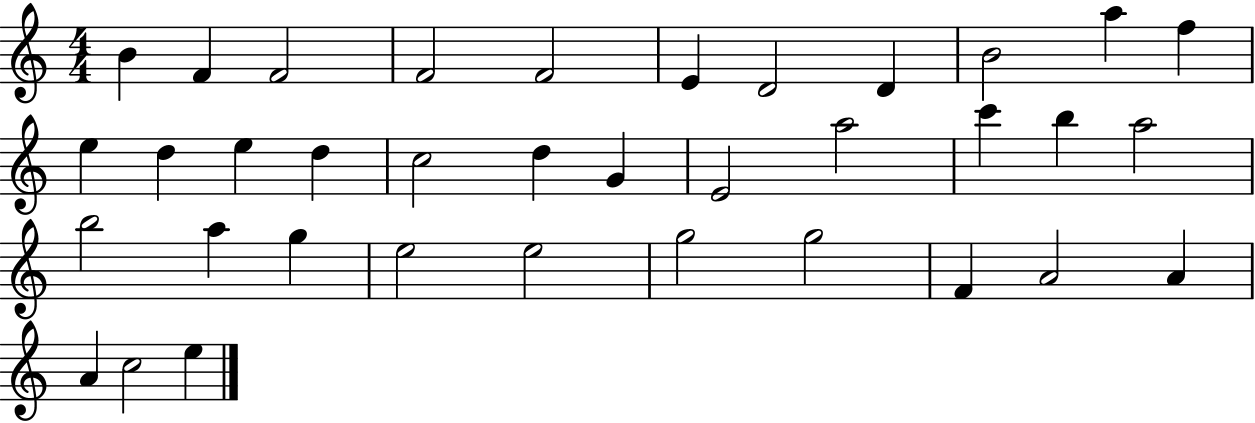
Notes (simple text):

B4/q F4/q F4/h F4/h F4/h E4/q D4/h D4/q B4/h A5/q F5/q E5/q D5/q E5/q D5/q C5/h D5/q G4/q E4/h A5/h C6/q B5/q A5/h B5/h A5/q G5/q E5/h E5/h G5/h G5/h F4/q A4/h A4/q A4/q C5/h E5/q